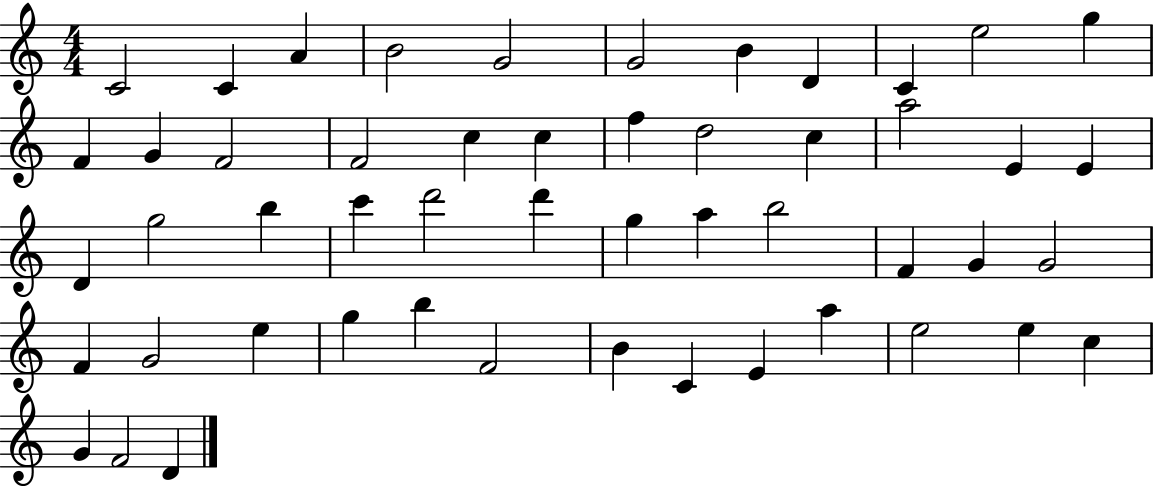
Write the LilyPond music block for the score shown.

{
  \clef treble
  \numericTimeSignature
  \time 4/4
  \key c \major
  c'2 c'4 a'4 | b'2 g'2 | g'2 b'4 d'4 | c'4 e''2 g''4 | \break f'4 g'4 f'2 | f'2 c''4 c''4 | f''4 d''2 c''4 | a''2 e'4 e'4 | \break d'4 g''2 b''4 | c'''4 d'''2 d'''4 | g''4 a''4 b''2 | f'4 g'4 g'2 | \break f'4 g'2 e''4 | g''4 b''4 f'2 | b'4 c'4 e'4 a''4 | e''2 e''4 c''4 | \break g'4 f'2 d'4 | \bar "|."
}